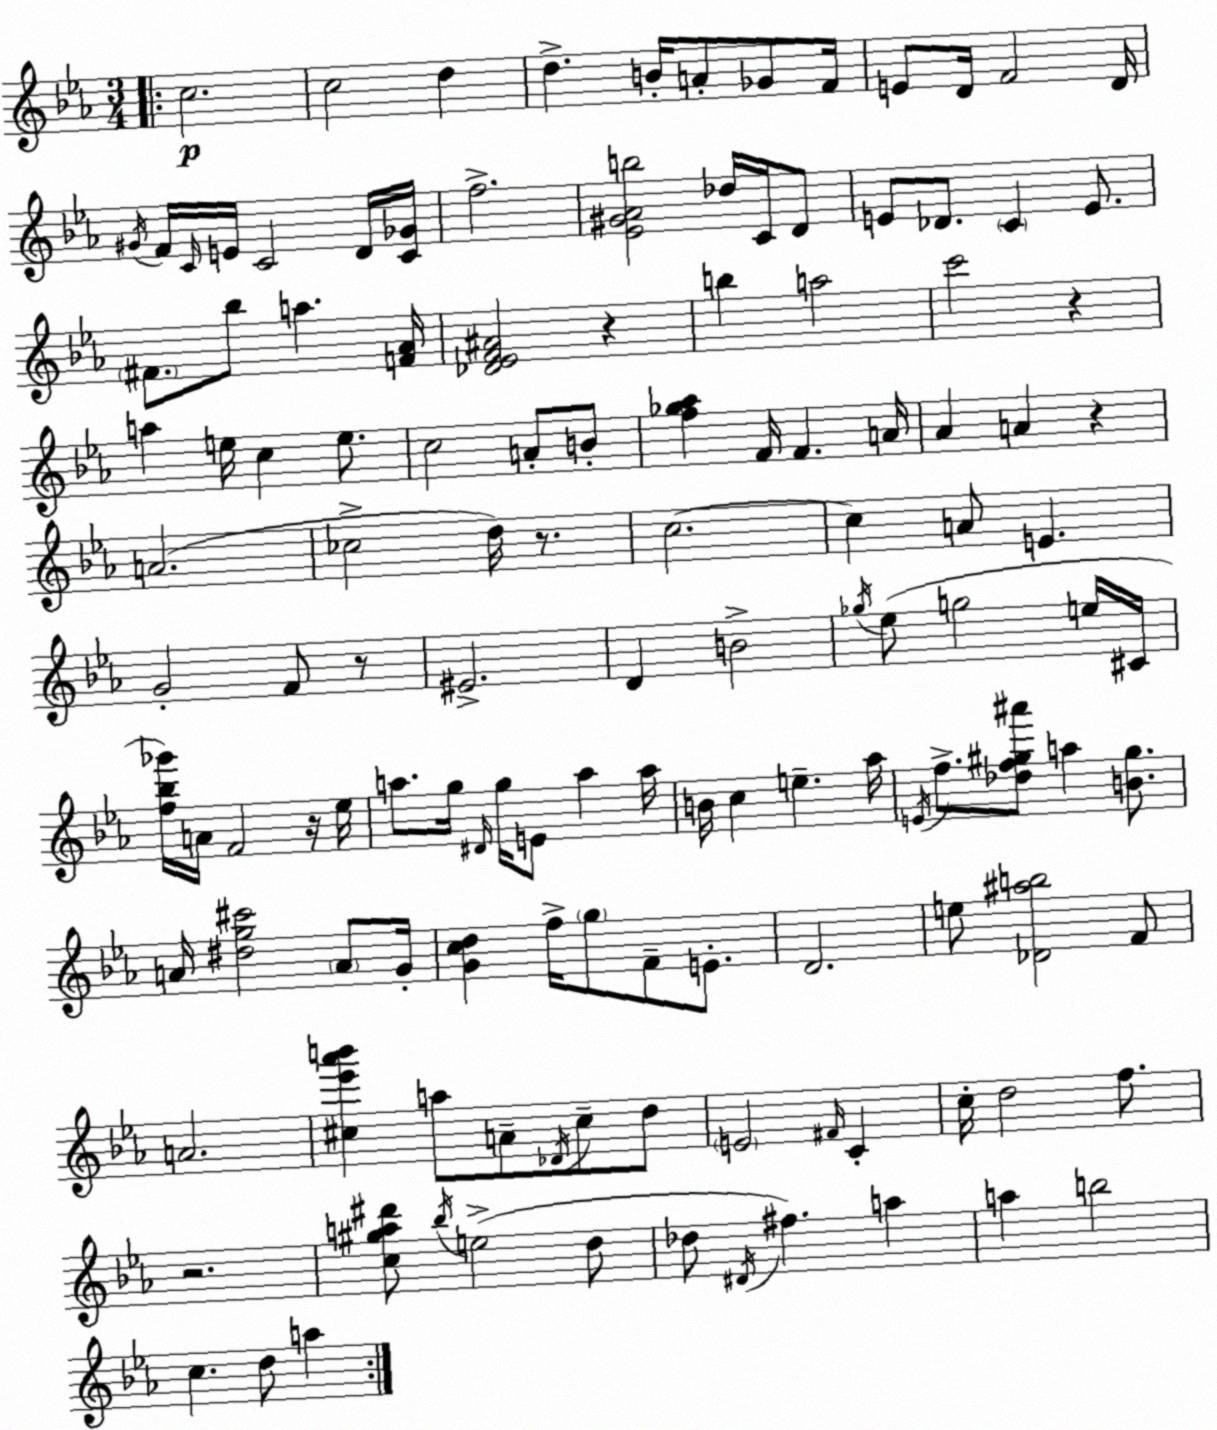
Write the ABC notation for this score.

X:1
T:
M:3/4
L:1/8
K:Cm
|: !p!c6 | c4 d2 | !accent!d3 .=B/2 .=A _G F/2 | =E D/2 F4 D/2 |
{/^G/2} F/2 {C/2} =E/2 C4 D/2 [C_G]/2 | !accent!f6 | [E^GA=b]4 _d/2 C/2 =D | =E _D3/2 C2 =E3/2 |
^F3/2 b =a3 [=F_A]/2 | [_DEF^A]4 z2 | =b2 =a4 | c'4 z2 |
=a2 =e/2 c2 =e3/2 | c4 .=A .=B | [f_ga]2 F/2 F3 =A/2 | A2 =A2 z2 |
(=A6 | !accent!_c4 d/2) z3/2 | c6- | c2 =A =E3 |
.G4 F z | !accent!^E6 | D2 !accent!=B4 | {/_g/2} (e =g4 =e/2 ^C/2 |
[fb_g']/2) =A/2 F4 z/2 e/2 | =a3/2 g/2 {^D/2} g/2 =E =a2 =a/2 | =B/2 c2 !tenuto!=e3 a/2 | {/=E/2} !accent!f3/2 [_df^g^a'] =a2 [=B^g]3/2 |
=A/2 [^dg^c']4 =A .G/2 | [Gcd]2 !accent!f/2 g !tenuto!F .=E3/2 | D6 | =e [_D^a=b]4 F |
=A6 | [^ce'a'=b']2 =a !tenuto!=A {/_D/2} !tenuto!^c =d | =E4 {^F/2} .C2 | .c/2 d4 f3/2 |
z6 | [c^g=a^d'] {/b/2} (!accent!=e4 =d | _d {/^D/2} ^f3) =a2 | =a2 =b4 |
c3 d =a2 :|